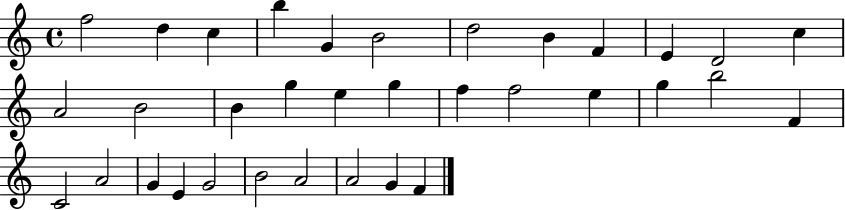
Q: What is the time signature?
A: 4/4